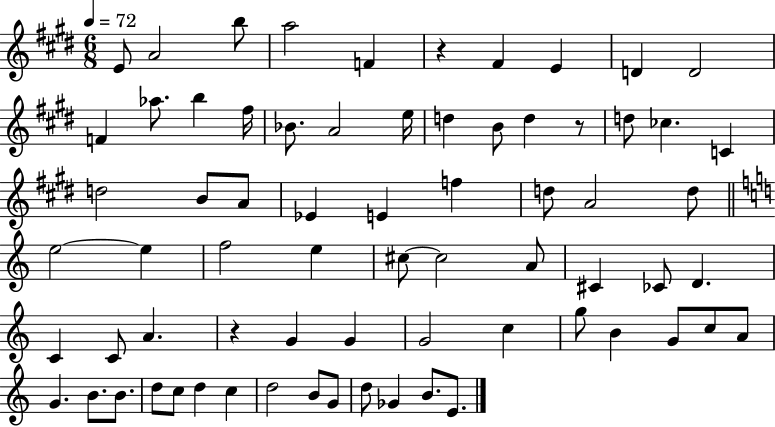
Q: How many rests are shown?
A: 3